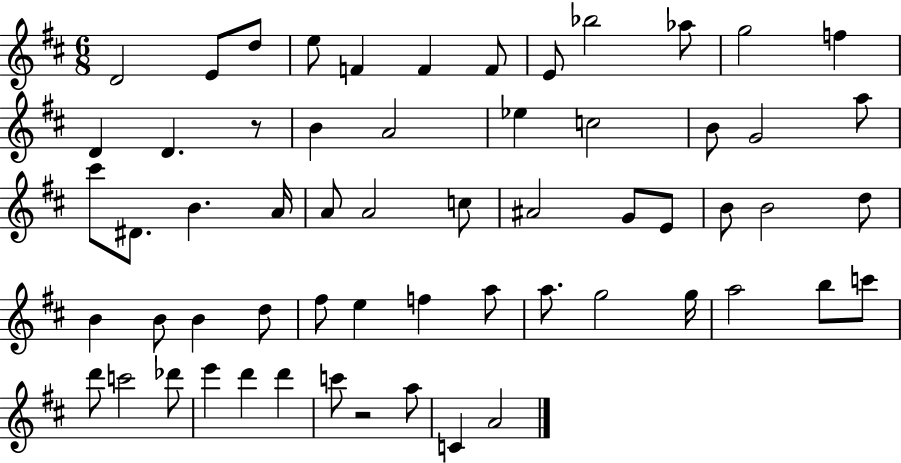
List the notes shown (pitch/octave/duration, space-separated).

D4/h E4/e D5/e E5/e F4/q F4/q F4/e E4/e Bb5/h Ab5/e G5/h F5/q D4/q D4/q. R/e B4/q A4/h Eb5/q C5/h B4/e G4/h A5/e C#6/e D#4/e. B4/q. A4/s A4/e A4/h C5/e A#4/h G4/e E4/e B4/e B4/h D5/e B4/q B4/e B4/q D5/e F#5/e E5/q F5/q A5/e A5/e. G5/h G5/s A5/h B5/e C6/e D6/e C6/h Db6/e E6/q D6/q D6/q C6/e R/h A5/e C4/q A4/h